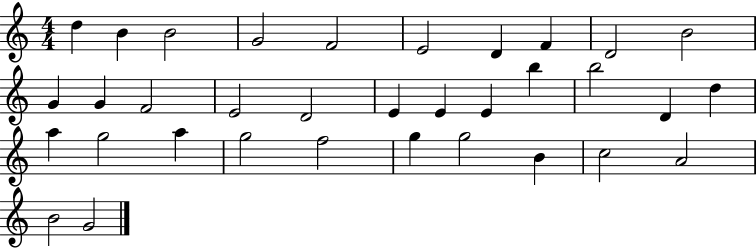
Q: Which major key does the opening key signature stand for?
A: C major